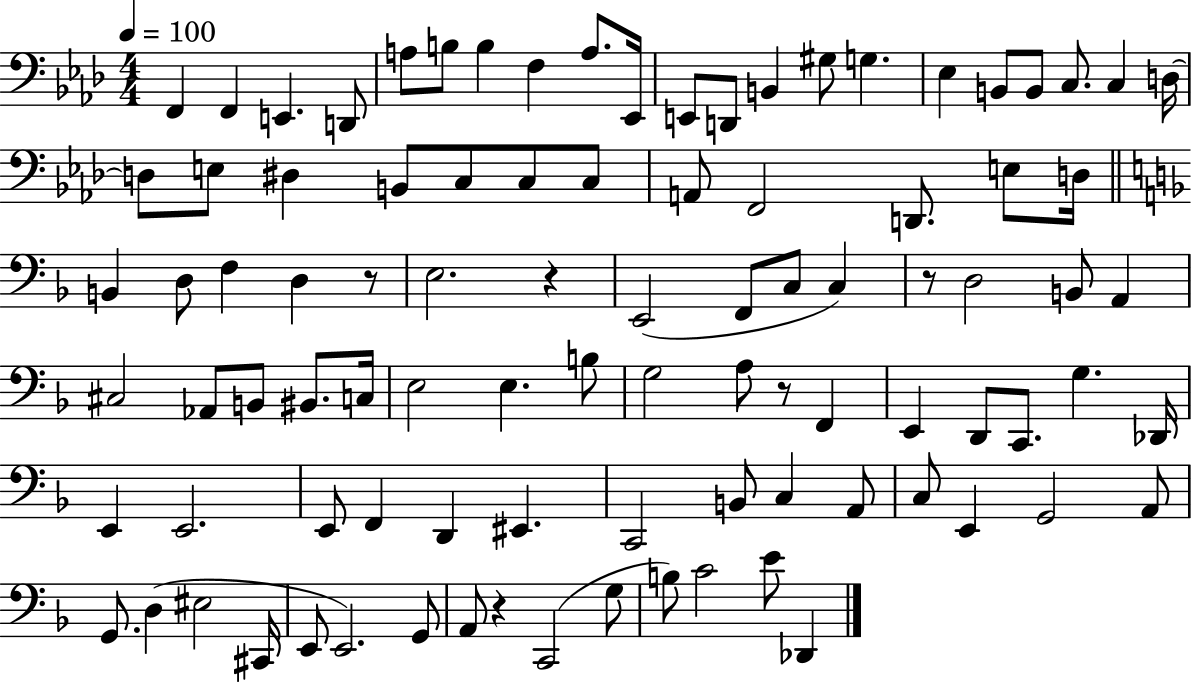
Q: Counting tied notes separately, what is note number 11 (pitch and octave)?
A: E2